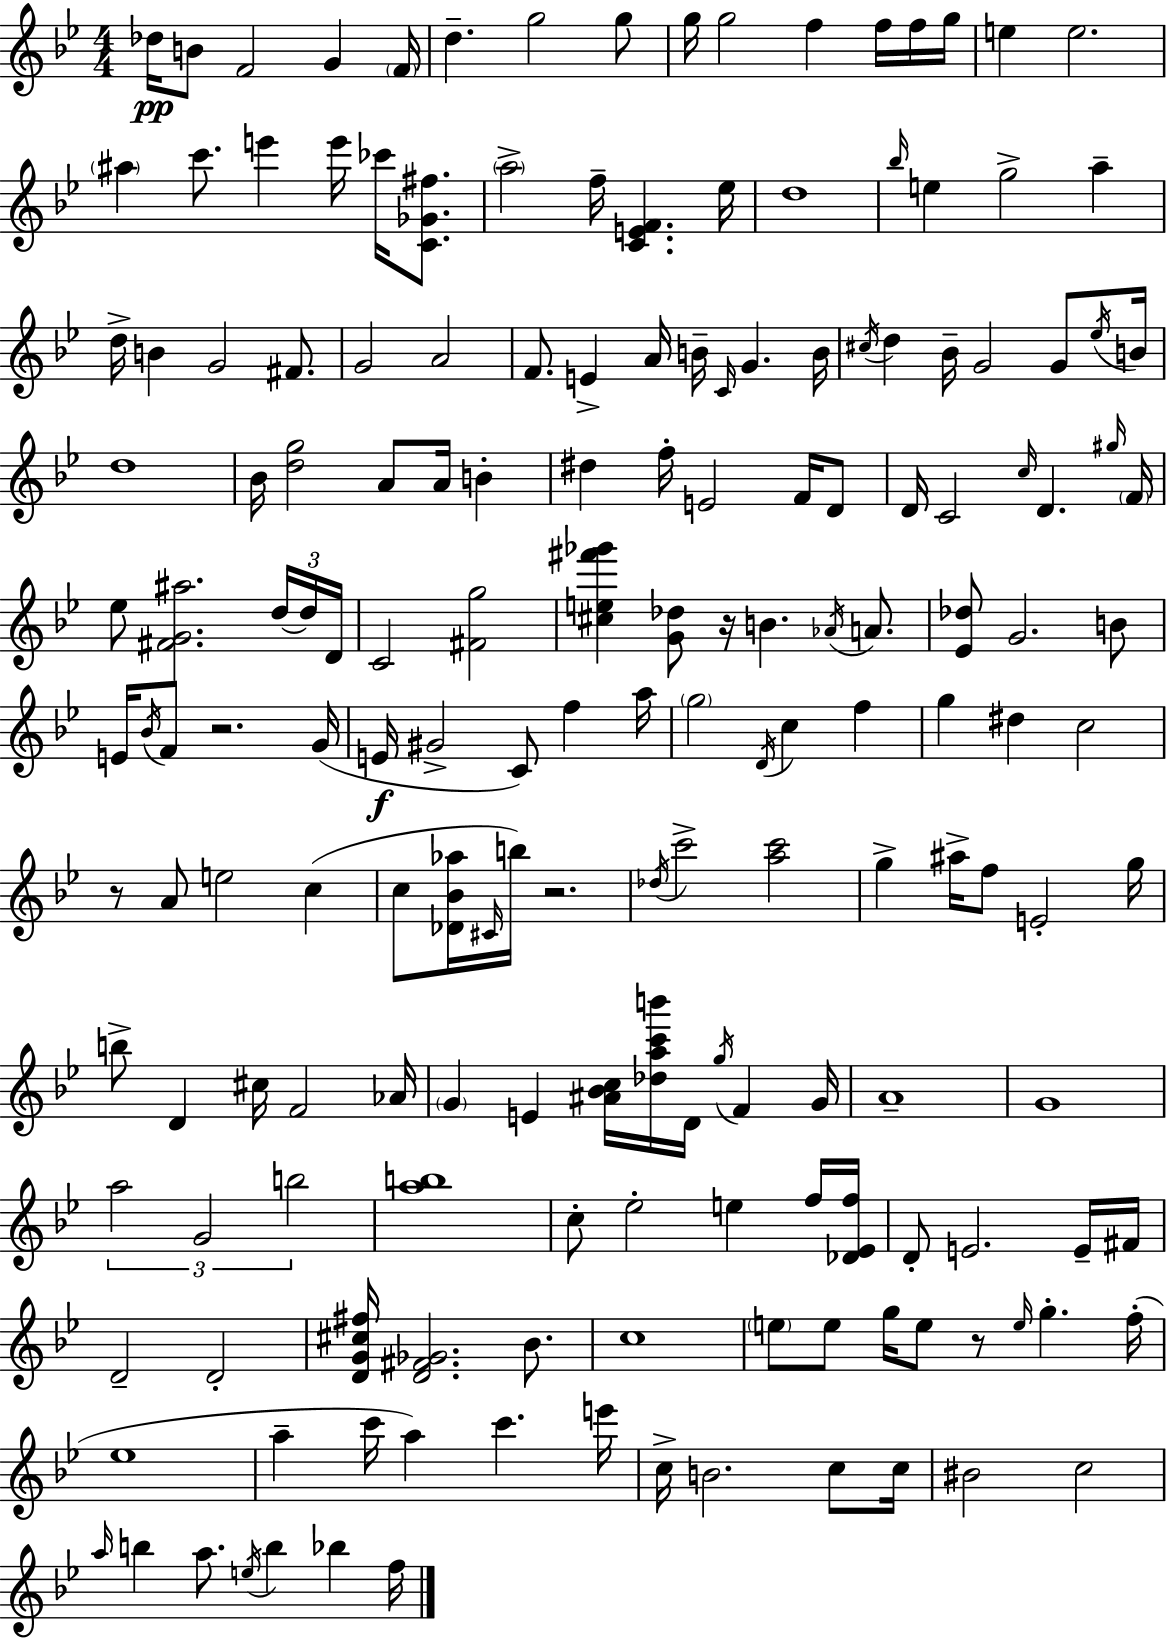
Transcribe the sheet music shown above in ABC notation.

X:1
T:
M:4/4
L:1/8
K:Gm
!pp!_d/2 =B F4 G2 F/2 | !tenuto!d3 g4 g | g/2 g4 f2 f/2 f/2 g/2 | =e2 =e6 |
^a2 c'3/2 =e'2 =e'/2 _c'/2 [=C_G^f]3/2 | !accent!a4 !tenuto!f/2 [C=EF]3 _e/2 | d8 | {b/2} =e2 !accent!g4 !tenuto!a2 |
!accent!d/2 =B2 G4 ^F3/2 | G4 A4 | F3/2 !accent!=E2 A/2 !tenuto!=B/2 {C/2} G3 =B/2 | {/^c/2} d2 !tenuto!B/2 G4 G {/e/2} =B/2 |
d8 | B/2 [dg]4 A A/2 .=B2 | ^d2 .f/2 =E4 F/2 =D | D/2 C4 {c/2} D3 {^g/2} F/2 |
e [^FG^a]6 (3d/2- d/2 D/2 | C4 [^Fg]4 | [^c=e^f'_g']2 [=G_d] z/2 =B3 {/_A/2} =A3/2 | [E_d] G6 =B |
=E/2 {/B/2} F z6 (G/2 | !f!=E/2 !accent!^G4 C) f2 a/2 | g4 {/D/2} c2 f2 | g2 ^d2 c4 |
z A =e4 (c2 | c [_DB_a]/2 {^C/2} =b/2) z6 | {/_d/2} !accent!c'4 [ac']4 | !accent!g2 !accent!^a/2 f .=E4 g/2 |
!accent!=b D2 ^c/2 F4 _A/2 | G2 =E2 [^ABc]/2 [_d=ac'=b']/2 =D/2 {/g/2} F2 G/2 | !tenuto!A8 | G8 |
(3a4 G4 =b4 | [a=b]8 | .c .e4 =e2 f/2 [_D_Ef]/2 | .D =E6 !tenuto!=E/2 ^F/2 |
!tenuto!D4 .D4 | [DG^c^f]/2 [D^F_G]6 B3/2 | c8 | =e =e g/2 =e z {=e/2} .g3 (.f/2 |
e8 | !tenuto!a2 c'/2 a2) c'3 =e'/2 | !accent!c/2 =B6 c c/2 | ^B4 c4 |
{a/2} =b2 a3/2 {/=e/2} =b2 _b2 f/2 |]